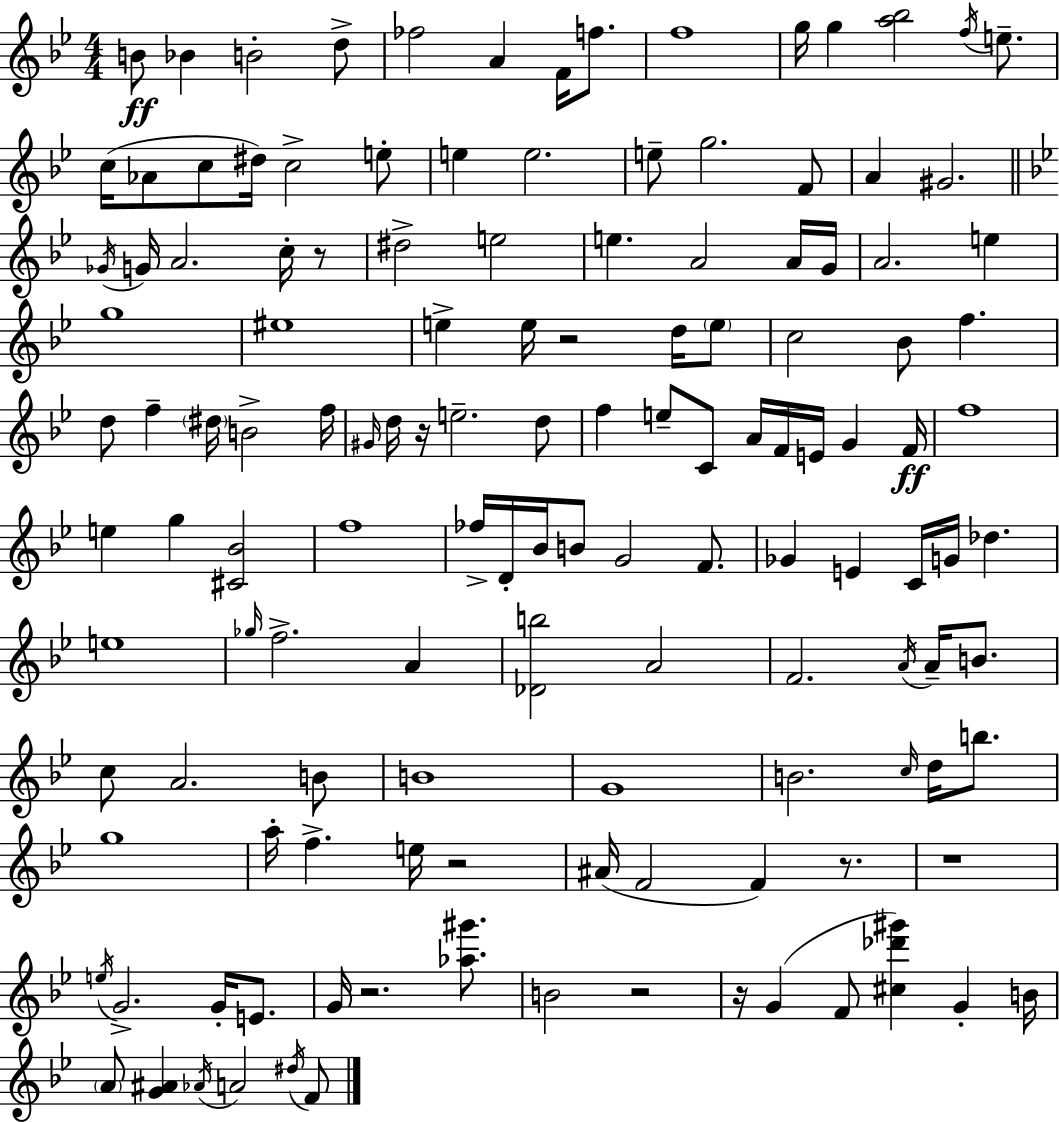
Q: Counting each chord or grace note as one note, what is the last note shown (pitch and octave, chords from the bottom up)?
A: F4